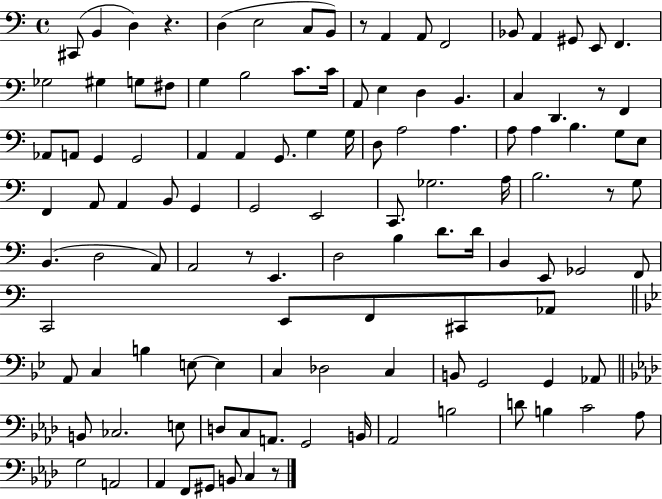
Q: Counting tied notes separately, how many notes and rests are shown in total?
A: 116